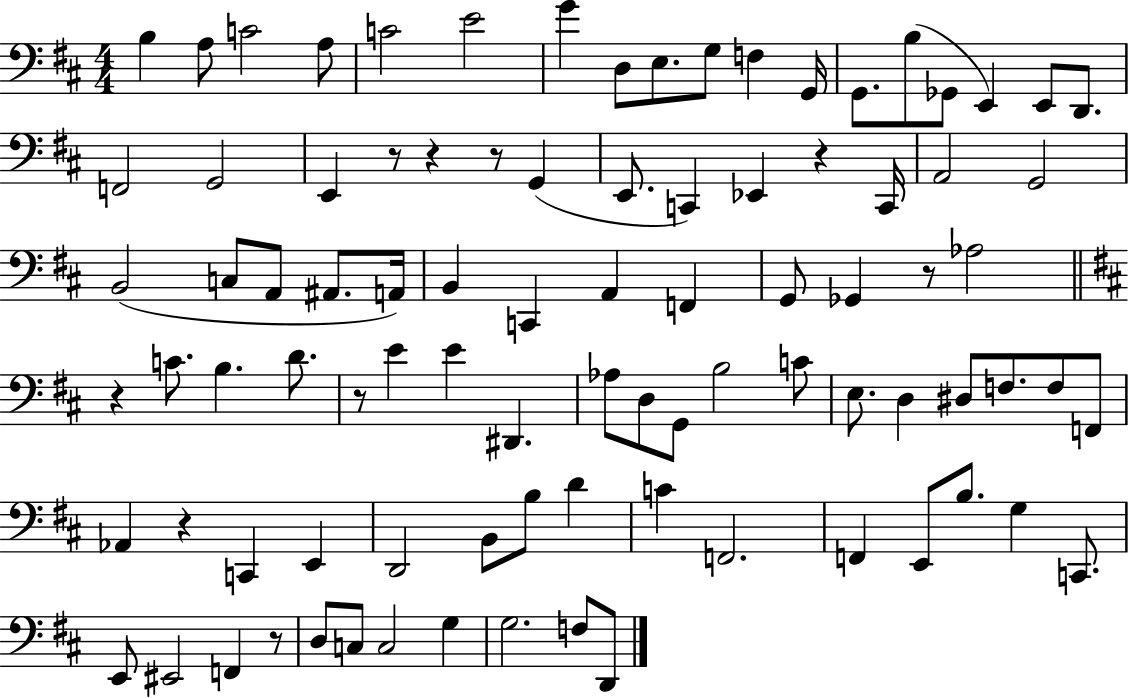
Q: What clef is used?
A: bass